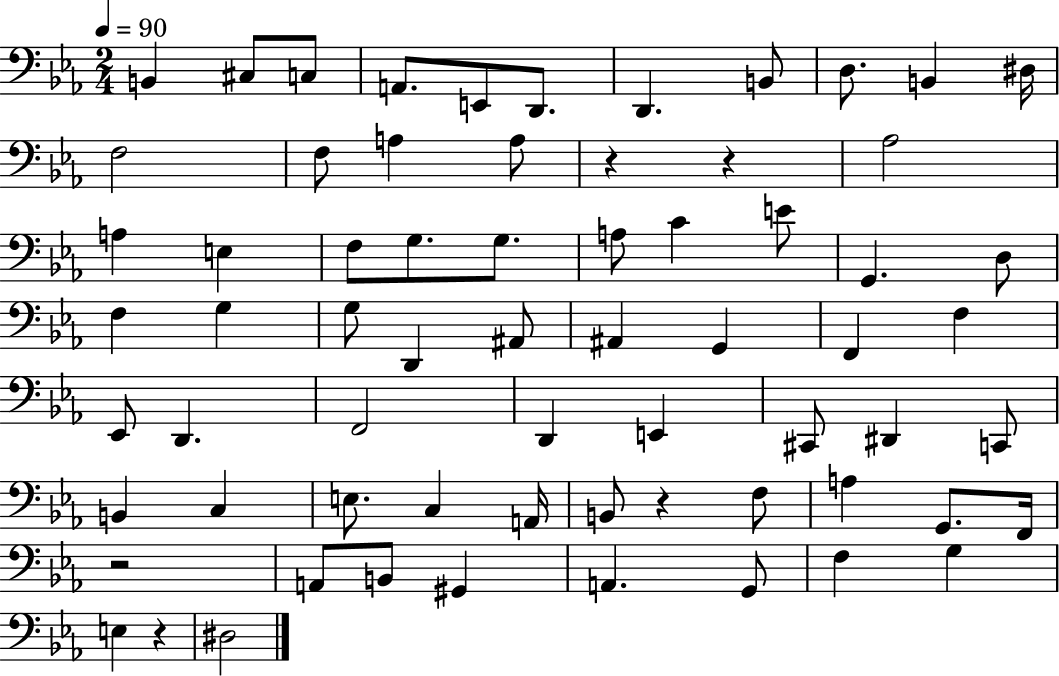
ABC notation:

X:1
T:
M:2/4
L:1/8
Q:1/4=90
K:Eb clef=bass
=B,,2 ^C, =C, | =A,,3/2 =E,, D,,3/2 | D,,3 =B,, | D,3/2 =B,,2 ^D,/2 |
F,4 | F, =A,2 =A, | z2 z2 | A,4 |
=A,2 =E,2 | F, G,3/2 G,3/2 | =A, C2 =E | G,,3 D, |
F,2 G,2 | G, D,,2 ^A,, | ^A,,2 G,,2 | F,,2 F,2 |
E,, D,,3 | F,,4 | D,,2 =E,,2 | ^C,, ^D,,2 =C,, |
=B,,2 C,2 | =E,3/2 C,2 =A,,/2 | =B,, z2 F, | =A,2 G,,3/2 F,,/2 |
z4 | =A,, =B,, ^G,,2 | =A,,3 G,, | F,2 G,2 |
=E,2 z2 | ^D,4 |]